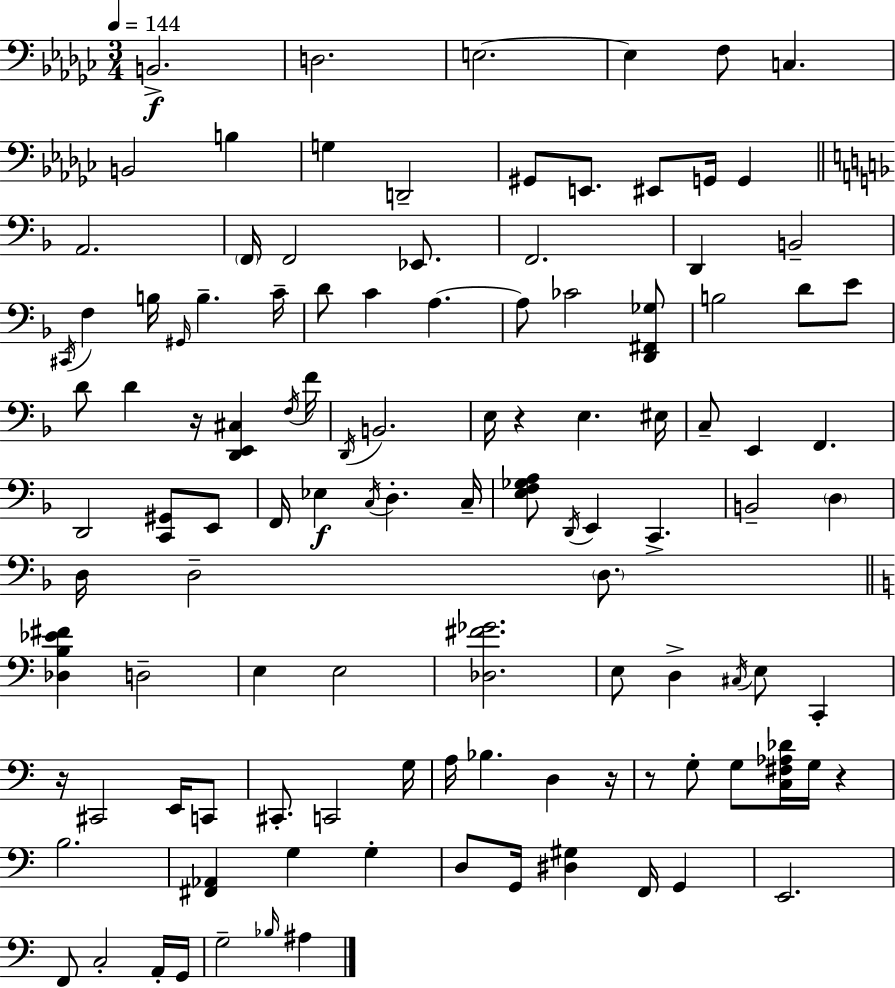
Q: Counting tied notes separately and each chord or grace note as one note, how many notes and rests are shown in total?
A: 113